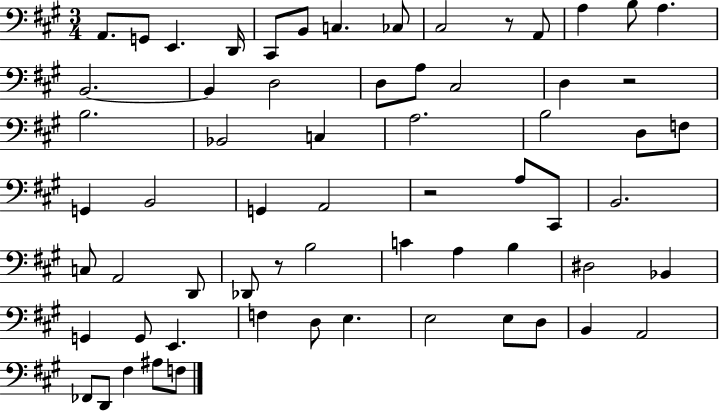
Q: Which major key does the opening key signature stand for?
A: A major